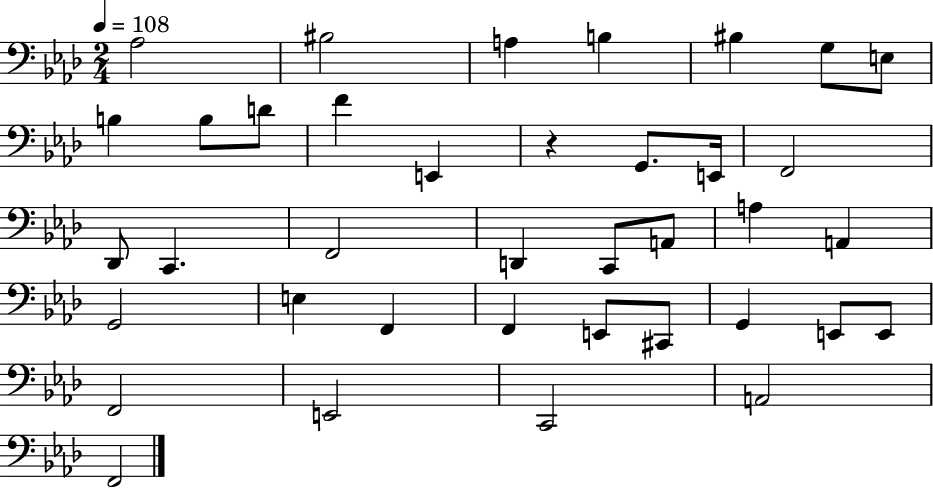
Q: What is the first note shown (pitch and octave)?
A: Ab3